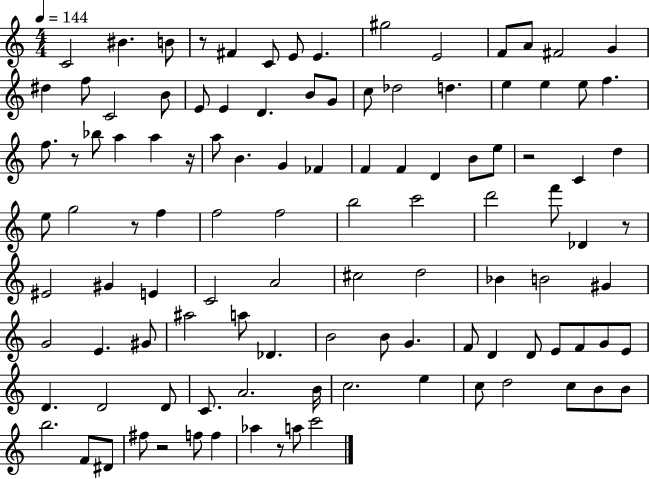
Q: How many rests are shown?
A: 8